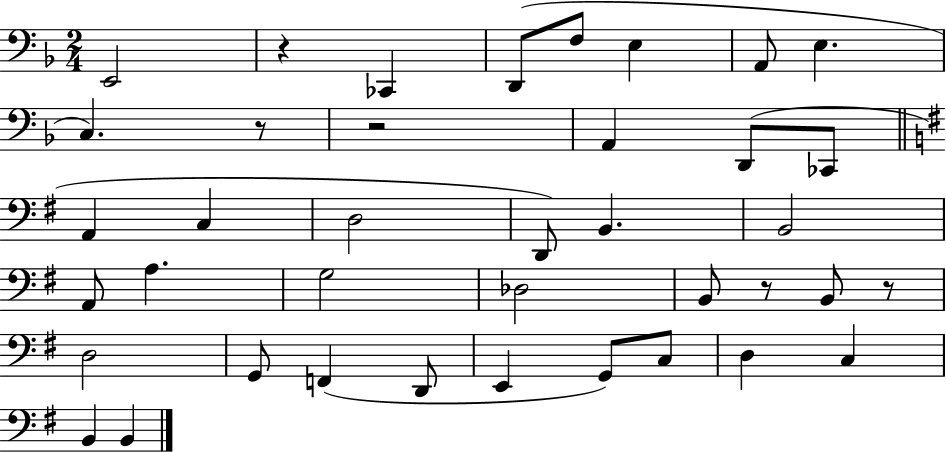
X:1
T:
M:2/4
L:1/8
K:F clef=bass
E,,4 | z2 _C,,2 | (D,, F, E,2 | A,, E,3 |
C,3) z | z4 | A,,2 (D,, _C,, ||
K:Em clef=bass
A,,2 C,2 | D,4 | D,,) B,,3 | B,,4 |
A,, A,3 | G,4 | _D,4 | B,, z B,, z |
D,4 | G,, (=F,,2 D,, | E,,2 G,,) C, | D,2 C,2 |
B,,2 B,,2 |]